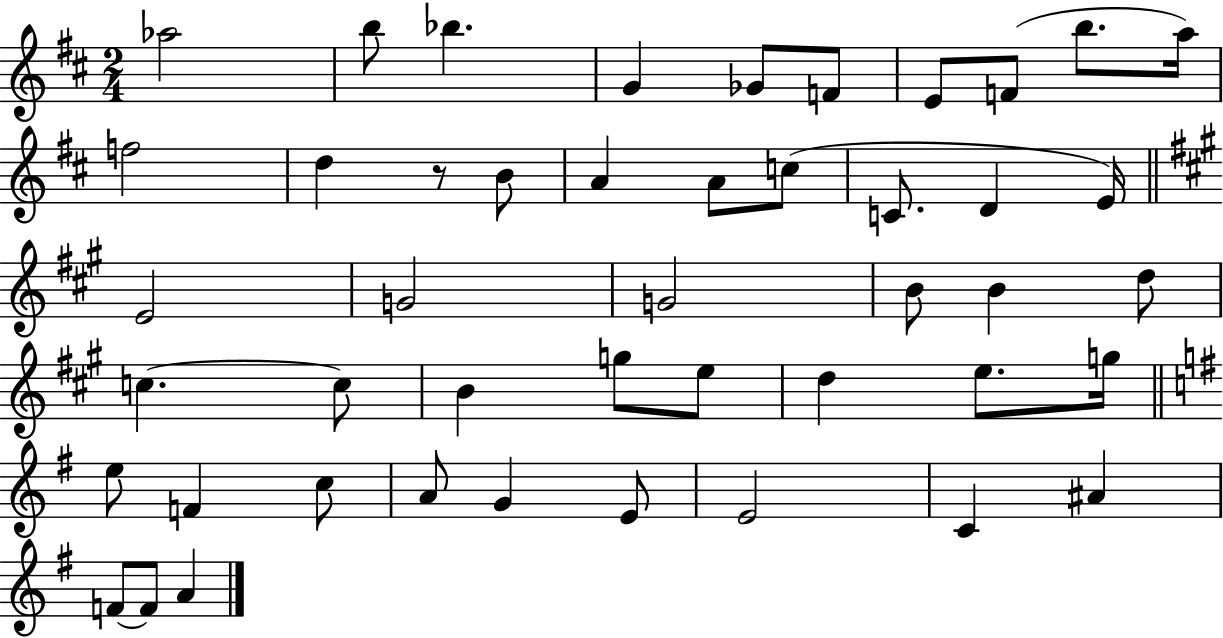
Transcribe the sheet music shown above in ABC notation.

X:1
T:
M:2/4
L:1/8
K:D
_a4 | b _b3 | G2 _G =F | E (=F b3/2 a/2) |
=f4 | d2 z B | A2 A (=c | =C3/2 D2 E/2) ||
K:A
E4 | =G4 | =G4 | B B2 d |
=c3- =c | B2 =g e | d2 e3/2 =g/2 ||
K:G
e =F2 c | A G2 E | E4 | C2 ^A2 |
=F- =F A2 |]